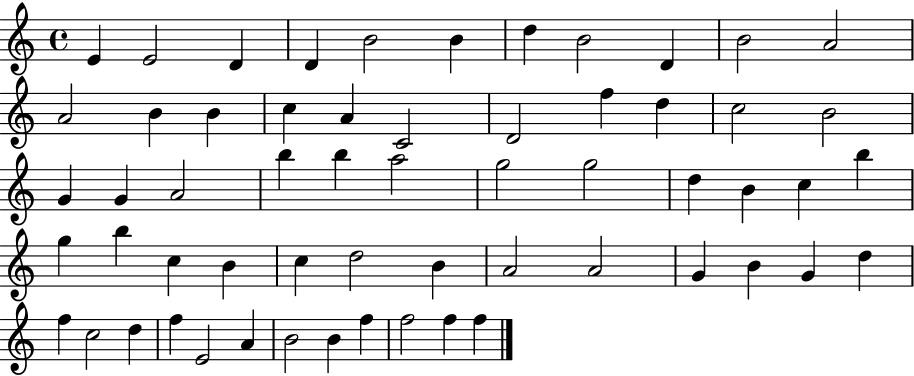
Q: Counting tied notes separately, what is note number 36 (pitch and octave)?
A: B5